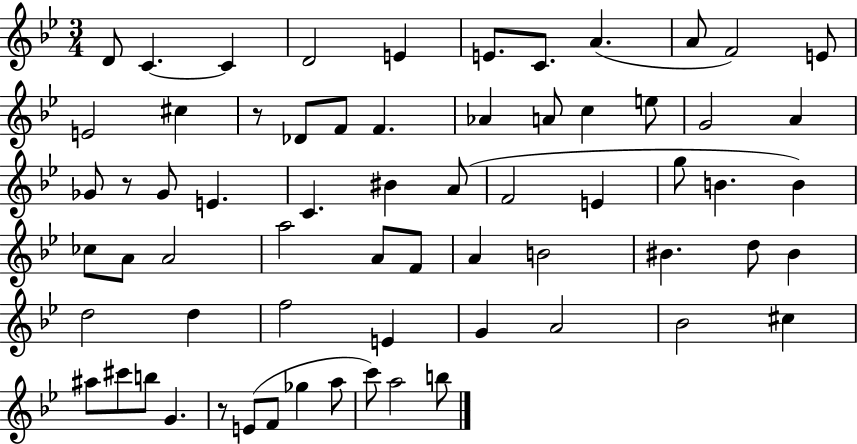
D4/e C4/q. C4/q D4/h E4/q E4/e. C4/e. A4/q. A4/e F4/h E4/e E4/h C#5/q R/e Db4/e F4/e F4/q. Ab4/q A4/e C5/q E5/e G4/h A4/q Gb4/e R/e Gb4/e E4/q. C4/q. B#4/q A4/e F4/h E4/q G5/e B4/q. B4/q Cb5/e A4/e A4/h A5/h A4/e F4/e A4/q B4/h B#4/q. D5/e B#4/q D5/h D5/q F5/h E4/q G4/q A4/h Bb4/h C#5/q A#5/e C#6/e B5/e G4/q. R/e E4/e F4/e Gb5/q A5/e C6/e A5/h B5/e